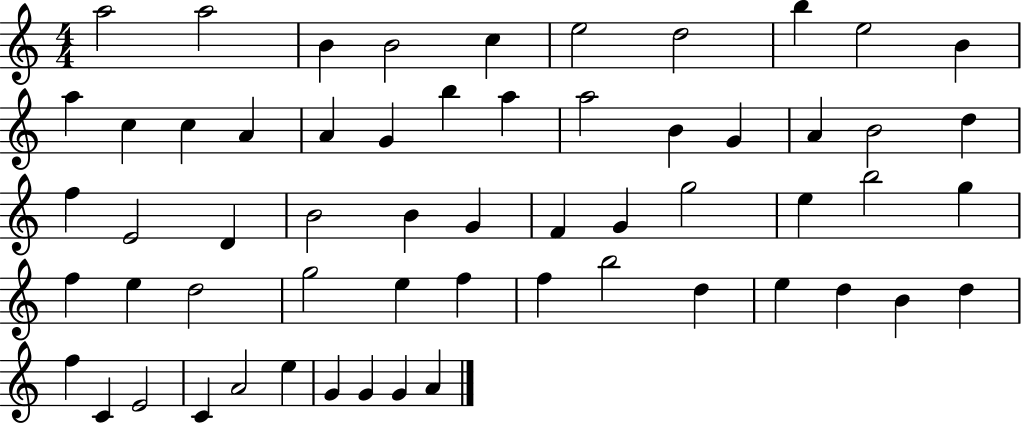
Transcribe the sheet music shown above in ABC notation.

X:1
T:
M:4/4
L:1/8
K:C
a4 a4 | B2 B4 c2 | e4 d4 | b2 e4 B2 |
a2 c2 c2 A2 | A2 G2 b2 a2 | a4 B2 G2 | A2 B4 d2 |
f2 E4 D2 | B4 B2 G2 | F2 G2 g4 | e2 b4 g2 |
f2 e2 d4 | g4 e2 f2 | f2 b4 d2 | e2 d2 B2 d2 |
f2 C2 E4 | C2 A4 e2 | G2 G2 G2 A2 |]